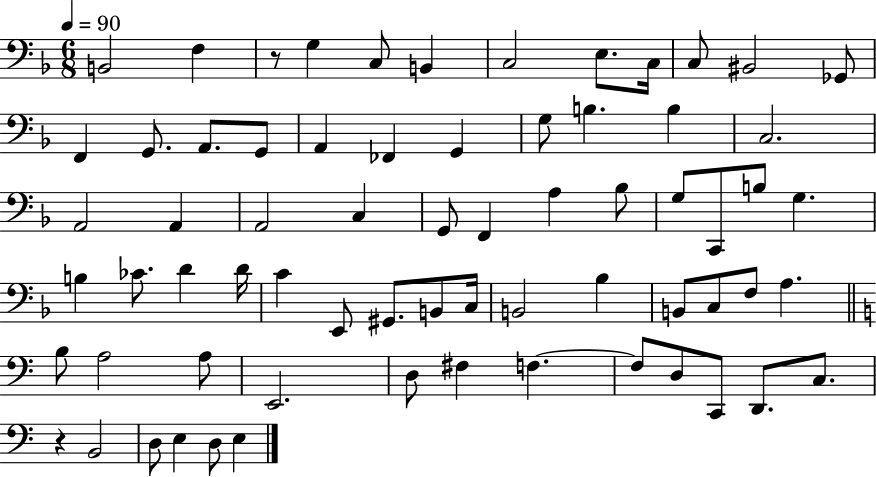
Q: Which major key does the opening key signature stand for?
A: F major